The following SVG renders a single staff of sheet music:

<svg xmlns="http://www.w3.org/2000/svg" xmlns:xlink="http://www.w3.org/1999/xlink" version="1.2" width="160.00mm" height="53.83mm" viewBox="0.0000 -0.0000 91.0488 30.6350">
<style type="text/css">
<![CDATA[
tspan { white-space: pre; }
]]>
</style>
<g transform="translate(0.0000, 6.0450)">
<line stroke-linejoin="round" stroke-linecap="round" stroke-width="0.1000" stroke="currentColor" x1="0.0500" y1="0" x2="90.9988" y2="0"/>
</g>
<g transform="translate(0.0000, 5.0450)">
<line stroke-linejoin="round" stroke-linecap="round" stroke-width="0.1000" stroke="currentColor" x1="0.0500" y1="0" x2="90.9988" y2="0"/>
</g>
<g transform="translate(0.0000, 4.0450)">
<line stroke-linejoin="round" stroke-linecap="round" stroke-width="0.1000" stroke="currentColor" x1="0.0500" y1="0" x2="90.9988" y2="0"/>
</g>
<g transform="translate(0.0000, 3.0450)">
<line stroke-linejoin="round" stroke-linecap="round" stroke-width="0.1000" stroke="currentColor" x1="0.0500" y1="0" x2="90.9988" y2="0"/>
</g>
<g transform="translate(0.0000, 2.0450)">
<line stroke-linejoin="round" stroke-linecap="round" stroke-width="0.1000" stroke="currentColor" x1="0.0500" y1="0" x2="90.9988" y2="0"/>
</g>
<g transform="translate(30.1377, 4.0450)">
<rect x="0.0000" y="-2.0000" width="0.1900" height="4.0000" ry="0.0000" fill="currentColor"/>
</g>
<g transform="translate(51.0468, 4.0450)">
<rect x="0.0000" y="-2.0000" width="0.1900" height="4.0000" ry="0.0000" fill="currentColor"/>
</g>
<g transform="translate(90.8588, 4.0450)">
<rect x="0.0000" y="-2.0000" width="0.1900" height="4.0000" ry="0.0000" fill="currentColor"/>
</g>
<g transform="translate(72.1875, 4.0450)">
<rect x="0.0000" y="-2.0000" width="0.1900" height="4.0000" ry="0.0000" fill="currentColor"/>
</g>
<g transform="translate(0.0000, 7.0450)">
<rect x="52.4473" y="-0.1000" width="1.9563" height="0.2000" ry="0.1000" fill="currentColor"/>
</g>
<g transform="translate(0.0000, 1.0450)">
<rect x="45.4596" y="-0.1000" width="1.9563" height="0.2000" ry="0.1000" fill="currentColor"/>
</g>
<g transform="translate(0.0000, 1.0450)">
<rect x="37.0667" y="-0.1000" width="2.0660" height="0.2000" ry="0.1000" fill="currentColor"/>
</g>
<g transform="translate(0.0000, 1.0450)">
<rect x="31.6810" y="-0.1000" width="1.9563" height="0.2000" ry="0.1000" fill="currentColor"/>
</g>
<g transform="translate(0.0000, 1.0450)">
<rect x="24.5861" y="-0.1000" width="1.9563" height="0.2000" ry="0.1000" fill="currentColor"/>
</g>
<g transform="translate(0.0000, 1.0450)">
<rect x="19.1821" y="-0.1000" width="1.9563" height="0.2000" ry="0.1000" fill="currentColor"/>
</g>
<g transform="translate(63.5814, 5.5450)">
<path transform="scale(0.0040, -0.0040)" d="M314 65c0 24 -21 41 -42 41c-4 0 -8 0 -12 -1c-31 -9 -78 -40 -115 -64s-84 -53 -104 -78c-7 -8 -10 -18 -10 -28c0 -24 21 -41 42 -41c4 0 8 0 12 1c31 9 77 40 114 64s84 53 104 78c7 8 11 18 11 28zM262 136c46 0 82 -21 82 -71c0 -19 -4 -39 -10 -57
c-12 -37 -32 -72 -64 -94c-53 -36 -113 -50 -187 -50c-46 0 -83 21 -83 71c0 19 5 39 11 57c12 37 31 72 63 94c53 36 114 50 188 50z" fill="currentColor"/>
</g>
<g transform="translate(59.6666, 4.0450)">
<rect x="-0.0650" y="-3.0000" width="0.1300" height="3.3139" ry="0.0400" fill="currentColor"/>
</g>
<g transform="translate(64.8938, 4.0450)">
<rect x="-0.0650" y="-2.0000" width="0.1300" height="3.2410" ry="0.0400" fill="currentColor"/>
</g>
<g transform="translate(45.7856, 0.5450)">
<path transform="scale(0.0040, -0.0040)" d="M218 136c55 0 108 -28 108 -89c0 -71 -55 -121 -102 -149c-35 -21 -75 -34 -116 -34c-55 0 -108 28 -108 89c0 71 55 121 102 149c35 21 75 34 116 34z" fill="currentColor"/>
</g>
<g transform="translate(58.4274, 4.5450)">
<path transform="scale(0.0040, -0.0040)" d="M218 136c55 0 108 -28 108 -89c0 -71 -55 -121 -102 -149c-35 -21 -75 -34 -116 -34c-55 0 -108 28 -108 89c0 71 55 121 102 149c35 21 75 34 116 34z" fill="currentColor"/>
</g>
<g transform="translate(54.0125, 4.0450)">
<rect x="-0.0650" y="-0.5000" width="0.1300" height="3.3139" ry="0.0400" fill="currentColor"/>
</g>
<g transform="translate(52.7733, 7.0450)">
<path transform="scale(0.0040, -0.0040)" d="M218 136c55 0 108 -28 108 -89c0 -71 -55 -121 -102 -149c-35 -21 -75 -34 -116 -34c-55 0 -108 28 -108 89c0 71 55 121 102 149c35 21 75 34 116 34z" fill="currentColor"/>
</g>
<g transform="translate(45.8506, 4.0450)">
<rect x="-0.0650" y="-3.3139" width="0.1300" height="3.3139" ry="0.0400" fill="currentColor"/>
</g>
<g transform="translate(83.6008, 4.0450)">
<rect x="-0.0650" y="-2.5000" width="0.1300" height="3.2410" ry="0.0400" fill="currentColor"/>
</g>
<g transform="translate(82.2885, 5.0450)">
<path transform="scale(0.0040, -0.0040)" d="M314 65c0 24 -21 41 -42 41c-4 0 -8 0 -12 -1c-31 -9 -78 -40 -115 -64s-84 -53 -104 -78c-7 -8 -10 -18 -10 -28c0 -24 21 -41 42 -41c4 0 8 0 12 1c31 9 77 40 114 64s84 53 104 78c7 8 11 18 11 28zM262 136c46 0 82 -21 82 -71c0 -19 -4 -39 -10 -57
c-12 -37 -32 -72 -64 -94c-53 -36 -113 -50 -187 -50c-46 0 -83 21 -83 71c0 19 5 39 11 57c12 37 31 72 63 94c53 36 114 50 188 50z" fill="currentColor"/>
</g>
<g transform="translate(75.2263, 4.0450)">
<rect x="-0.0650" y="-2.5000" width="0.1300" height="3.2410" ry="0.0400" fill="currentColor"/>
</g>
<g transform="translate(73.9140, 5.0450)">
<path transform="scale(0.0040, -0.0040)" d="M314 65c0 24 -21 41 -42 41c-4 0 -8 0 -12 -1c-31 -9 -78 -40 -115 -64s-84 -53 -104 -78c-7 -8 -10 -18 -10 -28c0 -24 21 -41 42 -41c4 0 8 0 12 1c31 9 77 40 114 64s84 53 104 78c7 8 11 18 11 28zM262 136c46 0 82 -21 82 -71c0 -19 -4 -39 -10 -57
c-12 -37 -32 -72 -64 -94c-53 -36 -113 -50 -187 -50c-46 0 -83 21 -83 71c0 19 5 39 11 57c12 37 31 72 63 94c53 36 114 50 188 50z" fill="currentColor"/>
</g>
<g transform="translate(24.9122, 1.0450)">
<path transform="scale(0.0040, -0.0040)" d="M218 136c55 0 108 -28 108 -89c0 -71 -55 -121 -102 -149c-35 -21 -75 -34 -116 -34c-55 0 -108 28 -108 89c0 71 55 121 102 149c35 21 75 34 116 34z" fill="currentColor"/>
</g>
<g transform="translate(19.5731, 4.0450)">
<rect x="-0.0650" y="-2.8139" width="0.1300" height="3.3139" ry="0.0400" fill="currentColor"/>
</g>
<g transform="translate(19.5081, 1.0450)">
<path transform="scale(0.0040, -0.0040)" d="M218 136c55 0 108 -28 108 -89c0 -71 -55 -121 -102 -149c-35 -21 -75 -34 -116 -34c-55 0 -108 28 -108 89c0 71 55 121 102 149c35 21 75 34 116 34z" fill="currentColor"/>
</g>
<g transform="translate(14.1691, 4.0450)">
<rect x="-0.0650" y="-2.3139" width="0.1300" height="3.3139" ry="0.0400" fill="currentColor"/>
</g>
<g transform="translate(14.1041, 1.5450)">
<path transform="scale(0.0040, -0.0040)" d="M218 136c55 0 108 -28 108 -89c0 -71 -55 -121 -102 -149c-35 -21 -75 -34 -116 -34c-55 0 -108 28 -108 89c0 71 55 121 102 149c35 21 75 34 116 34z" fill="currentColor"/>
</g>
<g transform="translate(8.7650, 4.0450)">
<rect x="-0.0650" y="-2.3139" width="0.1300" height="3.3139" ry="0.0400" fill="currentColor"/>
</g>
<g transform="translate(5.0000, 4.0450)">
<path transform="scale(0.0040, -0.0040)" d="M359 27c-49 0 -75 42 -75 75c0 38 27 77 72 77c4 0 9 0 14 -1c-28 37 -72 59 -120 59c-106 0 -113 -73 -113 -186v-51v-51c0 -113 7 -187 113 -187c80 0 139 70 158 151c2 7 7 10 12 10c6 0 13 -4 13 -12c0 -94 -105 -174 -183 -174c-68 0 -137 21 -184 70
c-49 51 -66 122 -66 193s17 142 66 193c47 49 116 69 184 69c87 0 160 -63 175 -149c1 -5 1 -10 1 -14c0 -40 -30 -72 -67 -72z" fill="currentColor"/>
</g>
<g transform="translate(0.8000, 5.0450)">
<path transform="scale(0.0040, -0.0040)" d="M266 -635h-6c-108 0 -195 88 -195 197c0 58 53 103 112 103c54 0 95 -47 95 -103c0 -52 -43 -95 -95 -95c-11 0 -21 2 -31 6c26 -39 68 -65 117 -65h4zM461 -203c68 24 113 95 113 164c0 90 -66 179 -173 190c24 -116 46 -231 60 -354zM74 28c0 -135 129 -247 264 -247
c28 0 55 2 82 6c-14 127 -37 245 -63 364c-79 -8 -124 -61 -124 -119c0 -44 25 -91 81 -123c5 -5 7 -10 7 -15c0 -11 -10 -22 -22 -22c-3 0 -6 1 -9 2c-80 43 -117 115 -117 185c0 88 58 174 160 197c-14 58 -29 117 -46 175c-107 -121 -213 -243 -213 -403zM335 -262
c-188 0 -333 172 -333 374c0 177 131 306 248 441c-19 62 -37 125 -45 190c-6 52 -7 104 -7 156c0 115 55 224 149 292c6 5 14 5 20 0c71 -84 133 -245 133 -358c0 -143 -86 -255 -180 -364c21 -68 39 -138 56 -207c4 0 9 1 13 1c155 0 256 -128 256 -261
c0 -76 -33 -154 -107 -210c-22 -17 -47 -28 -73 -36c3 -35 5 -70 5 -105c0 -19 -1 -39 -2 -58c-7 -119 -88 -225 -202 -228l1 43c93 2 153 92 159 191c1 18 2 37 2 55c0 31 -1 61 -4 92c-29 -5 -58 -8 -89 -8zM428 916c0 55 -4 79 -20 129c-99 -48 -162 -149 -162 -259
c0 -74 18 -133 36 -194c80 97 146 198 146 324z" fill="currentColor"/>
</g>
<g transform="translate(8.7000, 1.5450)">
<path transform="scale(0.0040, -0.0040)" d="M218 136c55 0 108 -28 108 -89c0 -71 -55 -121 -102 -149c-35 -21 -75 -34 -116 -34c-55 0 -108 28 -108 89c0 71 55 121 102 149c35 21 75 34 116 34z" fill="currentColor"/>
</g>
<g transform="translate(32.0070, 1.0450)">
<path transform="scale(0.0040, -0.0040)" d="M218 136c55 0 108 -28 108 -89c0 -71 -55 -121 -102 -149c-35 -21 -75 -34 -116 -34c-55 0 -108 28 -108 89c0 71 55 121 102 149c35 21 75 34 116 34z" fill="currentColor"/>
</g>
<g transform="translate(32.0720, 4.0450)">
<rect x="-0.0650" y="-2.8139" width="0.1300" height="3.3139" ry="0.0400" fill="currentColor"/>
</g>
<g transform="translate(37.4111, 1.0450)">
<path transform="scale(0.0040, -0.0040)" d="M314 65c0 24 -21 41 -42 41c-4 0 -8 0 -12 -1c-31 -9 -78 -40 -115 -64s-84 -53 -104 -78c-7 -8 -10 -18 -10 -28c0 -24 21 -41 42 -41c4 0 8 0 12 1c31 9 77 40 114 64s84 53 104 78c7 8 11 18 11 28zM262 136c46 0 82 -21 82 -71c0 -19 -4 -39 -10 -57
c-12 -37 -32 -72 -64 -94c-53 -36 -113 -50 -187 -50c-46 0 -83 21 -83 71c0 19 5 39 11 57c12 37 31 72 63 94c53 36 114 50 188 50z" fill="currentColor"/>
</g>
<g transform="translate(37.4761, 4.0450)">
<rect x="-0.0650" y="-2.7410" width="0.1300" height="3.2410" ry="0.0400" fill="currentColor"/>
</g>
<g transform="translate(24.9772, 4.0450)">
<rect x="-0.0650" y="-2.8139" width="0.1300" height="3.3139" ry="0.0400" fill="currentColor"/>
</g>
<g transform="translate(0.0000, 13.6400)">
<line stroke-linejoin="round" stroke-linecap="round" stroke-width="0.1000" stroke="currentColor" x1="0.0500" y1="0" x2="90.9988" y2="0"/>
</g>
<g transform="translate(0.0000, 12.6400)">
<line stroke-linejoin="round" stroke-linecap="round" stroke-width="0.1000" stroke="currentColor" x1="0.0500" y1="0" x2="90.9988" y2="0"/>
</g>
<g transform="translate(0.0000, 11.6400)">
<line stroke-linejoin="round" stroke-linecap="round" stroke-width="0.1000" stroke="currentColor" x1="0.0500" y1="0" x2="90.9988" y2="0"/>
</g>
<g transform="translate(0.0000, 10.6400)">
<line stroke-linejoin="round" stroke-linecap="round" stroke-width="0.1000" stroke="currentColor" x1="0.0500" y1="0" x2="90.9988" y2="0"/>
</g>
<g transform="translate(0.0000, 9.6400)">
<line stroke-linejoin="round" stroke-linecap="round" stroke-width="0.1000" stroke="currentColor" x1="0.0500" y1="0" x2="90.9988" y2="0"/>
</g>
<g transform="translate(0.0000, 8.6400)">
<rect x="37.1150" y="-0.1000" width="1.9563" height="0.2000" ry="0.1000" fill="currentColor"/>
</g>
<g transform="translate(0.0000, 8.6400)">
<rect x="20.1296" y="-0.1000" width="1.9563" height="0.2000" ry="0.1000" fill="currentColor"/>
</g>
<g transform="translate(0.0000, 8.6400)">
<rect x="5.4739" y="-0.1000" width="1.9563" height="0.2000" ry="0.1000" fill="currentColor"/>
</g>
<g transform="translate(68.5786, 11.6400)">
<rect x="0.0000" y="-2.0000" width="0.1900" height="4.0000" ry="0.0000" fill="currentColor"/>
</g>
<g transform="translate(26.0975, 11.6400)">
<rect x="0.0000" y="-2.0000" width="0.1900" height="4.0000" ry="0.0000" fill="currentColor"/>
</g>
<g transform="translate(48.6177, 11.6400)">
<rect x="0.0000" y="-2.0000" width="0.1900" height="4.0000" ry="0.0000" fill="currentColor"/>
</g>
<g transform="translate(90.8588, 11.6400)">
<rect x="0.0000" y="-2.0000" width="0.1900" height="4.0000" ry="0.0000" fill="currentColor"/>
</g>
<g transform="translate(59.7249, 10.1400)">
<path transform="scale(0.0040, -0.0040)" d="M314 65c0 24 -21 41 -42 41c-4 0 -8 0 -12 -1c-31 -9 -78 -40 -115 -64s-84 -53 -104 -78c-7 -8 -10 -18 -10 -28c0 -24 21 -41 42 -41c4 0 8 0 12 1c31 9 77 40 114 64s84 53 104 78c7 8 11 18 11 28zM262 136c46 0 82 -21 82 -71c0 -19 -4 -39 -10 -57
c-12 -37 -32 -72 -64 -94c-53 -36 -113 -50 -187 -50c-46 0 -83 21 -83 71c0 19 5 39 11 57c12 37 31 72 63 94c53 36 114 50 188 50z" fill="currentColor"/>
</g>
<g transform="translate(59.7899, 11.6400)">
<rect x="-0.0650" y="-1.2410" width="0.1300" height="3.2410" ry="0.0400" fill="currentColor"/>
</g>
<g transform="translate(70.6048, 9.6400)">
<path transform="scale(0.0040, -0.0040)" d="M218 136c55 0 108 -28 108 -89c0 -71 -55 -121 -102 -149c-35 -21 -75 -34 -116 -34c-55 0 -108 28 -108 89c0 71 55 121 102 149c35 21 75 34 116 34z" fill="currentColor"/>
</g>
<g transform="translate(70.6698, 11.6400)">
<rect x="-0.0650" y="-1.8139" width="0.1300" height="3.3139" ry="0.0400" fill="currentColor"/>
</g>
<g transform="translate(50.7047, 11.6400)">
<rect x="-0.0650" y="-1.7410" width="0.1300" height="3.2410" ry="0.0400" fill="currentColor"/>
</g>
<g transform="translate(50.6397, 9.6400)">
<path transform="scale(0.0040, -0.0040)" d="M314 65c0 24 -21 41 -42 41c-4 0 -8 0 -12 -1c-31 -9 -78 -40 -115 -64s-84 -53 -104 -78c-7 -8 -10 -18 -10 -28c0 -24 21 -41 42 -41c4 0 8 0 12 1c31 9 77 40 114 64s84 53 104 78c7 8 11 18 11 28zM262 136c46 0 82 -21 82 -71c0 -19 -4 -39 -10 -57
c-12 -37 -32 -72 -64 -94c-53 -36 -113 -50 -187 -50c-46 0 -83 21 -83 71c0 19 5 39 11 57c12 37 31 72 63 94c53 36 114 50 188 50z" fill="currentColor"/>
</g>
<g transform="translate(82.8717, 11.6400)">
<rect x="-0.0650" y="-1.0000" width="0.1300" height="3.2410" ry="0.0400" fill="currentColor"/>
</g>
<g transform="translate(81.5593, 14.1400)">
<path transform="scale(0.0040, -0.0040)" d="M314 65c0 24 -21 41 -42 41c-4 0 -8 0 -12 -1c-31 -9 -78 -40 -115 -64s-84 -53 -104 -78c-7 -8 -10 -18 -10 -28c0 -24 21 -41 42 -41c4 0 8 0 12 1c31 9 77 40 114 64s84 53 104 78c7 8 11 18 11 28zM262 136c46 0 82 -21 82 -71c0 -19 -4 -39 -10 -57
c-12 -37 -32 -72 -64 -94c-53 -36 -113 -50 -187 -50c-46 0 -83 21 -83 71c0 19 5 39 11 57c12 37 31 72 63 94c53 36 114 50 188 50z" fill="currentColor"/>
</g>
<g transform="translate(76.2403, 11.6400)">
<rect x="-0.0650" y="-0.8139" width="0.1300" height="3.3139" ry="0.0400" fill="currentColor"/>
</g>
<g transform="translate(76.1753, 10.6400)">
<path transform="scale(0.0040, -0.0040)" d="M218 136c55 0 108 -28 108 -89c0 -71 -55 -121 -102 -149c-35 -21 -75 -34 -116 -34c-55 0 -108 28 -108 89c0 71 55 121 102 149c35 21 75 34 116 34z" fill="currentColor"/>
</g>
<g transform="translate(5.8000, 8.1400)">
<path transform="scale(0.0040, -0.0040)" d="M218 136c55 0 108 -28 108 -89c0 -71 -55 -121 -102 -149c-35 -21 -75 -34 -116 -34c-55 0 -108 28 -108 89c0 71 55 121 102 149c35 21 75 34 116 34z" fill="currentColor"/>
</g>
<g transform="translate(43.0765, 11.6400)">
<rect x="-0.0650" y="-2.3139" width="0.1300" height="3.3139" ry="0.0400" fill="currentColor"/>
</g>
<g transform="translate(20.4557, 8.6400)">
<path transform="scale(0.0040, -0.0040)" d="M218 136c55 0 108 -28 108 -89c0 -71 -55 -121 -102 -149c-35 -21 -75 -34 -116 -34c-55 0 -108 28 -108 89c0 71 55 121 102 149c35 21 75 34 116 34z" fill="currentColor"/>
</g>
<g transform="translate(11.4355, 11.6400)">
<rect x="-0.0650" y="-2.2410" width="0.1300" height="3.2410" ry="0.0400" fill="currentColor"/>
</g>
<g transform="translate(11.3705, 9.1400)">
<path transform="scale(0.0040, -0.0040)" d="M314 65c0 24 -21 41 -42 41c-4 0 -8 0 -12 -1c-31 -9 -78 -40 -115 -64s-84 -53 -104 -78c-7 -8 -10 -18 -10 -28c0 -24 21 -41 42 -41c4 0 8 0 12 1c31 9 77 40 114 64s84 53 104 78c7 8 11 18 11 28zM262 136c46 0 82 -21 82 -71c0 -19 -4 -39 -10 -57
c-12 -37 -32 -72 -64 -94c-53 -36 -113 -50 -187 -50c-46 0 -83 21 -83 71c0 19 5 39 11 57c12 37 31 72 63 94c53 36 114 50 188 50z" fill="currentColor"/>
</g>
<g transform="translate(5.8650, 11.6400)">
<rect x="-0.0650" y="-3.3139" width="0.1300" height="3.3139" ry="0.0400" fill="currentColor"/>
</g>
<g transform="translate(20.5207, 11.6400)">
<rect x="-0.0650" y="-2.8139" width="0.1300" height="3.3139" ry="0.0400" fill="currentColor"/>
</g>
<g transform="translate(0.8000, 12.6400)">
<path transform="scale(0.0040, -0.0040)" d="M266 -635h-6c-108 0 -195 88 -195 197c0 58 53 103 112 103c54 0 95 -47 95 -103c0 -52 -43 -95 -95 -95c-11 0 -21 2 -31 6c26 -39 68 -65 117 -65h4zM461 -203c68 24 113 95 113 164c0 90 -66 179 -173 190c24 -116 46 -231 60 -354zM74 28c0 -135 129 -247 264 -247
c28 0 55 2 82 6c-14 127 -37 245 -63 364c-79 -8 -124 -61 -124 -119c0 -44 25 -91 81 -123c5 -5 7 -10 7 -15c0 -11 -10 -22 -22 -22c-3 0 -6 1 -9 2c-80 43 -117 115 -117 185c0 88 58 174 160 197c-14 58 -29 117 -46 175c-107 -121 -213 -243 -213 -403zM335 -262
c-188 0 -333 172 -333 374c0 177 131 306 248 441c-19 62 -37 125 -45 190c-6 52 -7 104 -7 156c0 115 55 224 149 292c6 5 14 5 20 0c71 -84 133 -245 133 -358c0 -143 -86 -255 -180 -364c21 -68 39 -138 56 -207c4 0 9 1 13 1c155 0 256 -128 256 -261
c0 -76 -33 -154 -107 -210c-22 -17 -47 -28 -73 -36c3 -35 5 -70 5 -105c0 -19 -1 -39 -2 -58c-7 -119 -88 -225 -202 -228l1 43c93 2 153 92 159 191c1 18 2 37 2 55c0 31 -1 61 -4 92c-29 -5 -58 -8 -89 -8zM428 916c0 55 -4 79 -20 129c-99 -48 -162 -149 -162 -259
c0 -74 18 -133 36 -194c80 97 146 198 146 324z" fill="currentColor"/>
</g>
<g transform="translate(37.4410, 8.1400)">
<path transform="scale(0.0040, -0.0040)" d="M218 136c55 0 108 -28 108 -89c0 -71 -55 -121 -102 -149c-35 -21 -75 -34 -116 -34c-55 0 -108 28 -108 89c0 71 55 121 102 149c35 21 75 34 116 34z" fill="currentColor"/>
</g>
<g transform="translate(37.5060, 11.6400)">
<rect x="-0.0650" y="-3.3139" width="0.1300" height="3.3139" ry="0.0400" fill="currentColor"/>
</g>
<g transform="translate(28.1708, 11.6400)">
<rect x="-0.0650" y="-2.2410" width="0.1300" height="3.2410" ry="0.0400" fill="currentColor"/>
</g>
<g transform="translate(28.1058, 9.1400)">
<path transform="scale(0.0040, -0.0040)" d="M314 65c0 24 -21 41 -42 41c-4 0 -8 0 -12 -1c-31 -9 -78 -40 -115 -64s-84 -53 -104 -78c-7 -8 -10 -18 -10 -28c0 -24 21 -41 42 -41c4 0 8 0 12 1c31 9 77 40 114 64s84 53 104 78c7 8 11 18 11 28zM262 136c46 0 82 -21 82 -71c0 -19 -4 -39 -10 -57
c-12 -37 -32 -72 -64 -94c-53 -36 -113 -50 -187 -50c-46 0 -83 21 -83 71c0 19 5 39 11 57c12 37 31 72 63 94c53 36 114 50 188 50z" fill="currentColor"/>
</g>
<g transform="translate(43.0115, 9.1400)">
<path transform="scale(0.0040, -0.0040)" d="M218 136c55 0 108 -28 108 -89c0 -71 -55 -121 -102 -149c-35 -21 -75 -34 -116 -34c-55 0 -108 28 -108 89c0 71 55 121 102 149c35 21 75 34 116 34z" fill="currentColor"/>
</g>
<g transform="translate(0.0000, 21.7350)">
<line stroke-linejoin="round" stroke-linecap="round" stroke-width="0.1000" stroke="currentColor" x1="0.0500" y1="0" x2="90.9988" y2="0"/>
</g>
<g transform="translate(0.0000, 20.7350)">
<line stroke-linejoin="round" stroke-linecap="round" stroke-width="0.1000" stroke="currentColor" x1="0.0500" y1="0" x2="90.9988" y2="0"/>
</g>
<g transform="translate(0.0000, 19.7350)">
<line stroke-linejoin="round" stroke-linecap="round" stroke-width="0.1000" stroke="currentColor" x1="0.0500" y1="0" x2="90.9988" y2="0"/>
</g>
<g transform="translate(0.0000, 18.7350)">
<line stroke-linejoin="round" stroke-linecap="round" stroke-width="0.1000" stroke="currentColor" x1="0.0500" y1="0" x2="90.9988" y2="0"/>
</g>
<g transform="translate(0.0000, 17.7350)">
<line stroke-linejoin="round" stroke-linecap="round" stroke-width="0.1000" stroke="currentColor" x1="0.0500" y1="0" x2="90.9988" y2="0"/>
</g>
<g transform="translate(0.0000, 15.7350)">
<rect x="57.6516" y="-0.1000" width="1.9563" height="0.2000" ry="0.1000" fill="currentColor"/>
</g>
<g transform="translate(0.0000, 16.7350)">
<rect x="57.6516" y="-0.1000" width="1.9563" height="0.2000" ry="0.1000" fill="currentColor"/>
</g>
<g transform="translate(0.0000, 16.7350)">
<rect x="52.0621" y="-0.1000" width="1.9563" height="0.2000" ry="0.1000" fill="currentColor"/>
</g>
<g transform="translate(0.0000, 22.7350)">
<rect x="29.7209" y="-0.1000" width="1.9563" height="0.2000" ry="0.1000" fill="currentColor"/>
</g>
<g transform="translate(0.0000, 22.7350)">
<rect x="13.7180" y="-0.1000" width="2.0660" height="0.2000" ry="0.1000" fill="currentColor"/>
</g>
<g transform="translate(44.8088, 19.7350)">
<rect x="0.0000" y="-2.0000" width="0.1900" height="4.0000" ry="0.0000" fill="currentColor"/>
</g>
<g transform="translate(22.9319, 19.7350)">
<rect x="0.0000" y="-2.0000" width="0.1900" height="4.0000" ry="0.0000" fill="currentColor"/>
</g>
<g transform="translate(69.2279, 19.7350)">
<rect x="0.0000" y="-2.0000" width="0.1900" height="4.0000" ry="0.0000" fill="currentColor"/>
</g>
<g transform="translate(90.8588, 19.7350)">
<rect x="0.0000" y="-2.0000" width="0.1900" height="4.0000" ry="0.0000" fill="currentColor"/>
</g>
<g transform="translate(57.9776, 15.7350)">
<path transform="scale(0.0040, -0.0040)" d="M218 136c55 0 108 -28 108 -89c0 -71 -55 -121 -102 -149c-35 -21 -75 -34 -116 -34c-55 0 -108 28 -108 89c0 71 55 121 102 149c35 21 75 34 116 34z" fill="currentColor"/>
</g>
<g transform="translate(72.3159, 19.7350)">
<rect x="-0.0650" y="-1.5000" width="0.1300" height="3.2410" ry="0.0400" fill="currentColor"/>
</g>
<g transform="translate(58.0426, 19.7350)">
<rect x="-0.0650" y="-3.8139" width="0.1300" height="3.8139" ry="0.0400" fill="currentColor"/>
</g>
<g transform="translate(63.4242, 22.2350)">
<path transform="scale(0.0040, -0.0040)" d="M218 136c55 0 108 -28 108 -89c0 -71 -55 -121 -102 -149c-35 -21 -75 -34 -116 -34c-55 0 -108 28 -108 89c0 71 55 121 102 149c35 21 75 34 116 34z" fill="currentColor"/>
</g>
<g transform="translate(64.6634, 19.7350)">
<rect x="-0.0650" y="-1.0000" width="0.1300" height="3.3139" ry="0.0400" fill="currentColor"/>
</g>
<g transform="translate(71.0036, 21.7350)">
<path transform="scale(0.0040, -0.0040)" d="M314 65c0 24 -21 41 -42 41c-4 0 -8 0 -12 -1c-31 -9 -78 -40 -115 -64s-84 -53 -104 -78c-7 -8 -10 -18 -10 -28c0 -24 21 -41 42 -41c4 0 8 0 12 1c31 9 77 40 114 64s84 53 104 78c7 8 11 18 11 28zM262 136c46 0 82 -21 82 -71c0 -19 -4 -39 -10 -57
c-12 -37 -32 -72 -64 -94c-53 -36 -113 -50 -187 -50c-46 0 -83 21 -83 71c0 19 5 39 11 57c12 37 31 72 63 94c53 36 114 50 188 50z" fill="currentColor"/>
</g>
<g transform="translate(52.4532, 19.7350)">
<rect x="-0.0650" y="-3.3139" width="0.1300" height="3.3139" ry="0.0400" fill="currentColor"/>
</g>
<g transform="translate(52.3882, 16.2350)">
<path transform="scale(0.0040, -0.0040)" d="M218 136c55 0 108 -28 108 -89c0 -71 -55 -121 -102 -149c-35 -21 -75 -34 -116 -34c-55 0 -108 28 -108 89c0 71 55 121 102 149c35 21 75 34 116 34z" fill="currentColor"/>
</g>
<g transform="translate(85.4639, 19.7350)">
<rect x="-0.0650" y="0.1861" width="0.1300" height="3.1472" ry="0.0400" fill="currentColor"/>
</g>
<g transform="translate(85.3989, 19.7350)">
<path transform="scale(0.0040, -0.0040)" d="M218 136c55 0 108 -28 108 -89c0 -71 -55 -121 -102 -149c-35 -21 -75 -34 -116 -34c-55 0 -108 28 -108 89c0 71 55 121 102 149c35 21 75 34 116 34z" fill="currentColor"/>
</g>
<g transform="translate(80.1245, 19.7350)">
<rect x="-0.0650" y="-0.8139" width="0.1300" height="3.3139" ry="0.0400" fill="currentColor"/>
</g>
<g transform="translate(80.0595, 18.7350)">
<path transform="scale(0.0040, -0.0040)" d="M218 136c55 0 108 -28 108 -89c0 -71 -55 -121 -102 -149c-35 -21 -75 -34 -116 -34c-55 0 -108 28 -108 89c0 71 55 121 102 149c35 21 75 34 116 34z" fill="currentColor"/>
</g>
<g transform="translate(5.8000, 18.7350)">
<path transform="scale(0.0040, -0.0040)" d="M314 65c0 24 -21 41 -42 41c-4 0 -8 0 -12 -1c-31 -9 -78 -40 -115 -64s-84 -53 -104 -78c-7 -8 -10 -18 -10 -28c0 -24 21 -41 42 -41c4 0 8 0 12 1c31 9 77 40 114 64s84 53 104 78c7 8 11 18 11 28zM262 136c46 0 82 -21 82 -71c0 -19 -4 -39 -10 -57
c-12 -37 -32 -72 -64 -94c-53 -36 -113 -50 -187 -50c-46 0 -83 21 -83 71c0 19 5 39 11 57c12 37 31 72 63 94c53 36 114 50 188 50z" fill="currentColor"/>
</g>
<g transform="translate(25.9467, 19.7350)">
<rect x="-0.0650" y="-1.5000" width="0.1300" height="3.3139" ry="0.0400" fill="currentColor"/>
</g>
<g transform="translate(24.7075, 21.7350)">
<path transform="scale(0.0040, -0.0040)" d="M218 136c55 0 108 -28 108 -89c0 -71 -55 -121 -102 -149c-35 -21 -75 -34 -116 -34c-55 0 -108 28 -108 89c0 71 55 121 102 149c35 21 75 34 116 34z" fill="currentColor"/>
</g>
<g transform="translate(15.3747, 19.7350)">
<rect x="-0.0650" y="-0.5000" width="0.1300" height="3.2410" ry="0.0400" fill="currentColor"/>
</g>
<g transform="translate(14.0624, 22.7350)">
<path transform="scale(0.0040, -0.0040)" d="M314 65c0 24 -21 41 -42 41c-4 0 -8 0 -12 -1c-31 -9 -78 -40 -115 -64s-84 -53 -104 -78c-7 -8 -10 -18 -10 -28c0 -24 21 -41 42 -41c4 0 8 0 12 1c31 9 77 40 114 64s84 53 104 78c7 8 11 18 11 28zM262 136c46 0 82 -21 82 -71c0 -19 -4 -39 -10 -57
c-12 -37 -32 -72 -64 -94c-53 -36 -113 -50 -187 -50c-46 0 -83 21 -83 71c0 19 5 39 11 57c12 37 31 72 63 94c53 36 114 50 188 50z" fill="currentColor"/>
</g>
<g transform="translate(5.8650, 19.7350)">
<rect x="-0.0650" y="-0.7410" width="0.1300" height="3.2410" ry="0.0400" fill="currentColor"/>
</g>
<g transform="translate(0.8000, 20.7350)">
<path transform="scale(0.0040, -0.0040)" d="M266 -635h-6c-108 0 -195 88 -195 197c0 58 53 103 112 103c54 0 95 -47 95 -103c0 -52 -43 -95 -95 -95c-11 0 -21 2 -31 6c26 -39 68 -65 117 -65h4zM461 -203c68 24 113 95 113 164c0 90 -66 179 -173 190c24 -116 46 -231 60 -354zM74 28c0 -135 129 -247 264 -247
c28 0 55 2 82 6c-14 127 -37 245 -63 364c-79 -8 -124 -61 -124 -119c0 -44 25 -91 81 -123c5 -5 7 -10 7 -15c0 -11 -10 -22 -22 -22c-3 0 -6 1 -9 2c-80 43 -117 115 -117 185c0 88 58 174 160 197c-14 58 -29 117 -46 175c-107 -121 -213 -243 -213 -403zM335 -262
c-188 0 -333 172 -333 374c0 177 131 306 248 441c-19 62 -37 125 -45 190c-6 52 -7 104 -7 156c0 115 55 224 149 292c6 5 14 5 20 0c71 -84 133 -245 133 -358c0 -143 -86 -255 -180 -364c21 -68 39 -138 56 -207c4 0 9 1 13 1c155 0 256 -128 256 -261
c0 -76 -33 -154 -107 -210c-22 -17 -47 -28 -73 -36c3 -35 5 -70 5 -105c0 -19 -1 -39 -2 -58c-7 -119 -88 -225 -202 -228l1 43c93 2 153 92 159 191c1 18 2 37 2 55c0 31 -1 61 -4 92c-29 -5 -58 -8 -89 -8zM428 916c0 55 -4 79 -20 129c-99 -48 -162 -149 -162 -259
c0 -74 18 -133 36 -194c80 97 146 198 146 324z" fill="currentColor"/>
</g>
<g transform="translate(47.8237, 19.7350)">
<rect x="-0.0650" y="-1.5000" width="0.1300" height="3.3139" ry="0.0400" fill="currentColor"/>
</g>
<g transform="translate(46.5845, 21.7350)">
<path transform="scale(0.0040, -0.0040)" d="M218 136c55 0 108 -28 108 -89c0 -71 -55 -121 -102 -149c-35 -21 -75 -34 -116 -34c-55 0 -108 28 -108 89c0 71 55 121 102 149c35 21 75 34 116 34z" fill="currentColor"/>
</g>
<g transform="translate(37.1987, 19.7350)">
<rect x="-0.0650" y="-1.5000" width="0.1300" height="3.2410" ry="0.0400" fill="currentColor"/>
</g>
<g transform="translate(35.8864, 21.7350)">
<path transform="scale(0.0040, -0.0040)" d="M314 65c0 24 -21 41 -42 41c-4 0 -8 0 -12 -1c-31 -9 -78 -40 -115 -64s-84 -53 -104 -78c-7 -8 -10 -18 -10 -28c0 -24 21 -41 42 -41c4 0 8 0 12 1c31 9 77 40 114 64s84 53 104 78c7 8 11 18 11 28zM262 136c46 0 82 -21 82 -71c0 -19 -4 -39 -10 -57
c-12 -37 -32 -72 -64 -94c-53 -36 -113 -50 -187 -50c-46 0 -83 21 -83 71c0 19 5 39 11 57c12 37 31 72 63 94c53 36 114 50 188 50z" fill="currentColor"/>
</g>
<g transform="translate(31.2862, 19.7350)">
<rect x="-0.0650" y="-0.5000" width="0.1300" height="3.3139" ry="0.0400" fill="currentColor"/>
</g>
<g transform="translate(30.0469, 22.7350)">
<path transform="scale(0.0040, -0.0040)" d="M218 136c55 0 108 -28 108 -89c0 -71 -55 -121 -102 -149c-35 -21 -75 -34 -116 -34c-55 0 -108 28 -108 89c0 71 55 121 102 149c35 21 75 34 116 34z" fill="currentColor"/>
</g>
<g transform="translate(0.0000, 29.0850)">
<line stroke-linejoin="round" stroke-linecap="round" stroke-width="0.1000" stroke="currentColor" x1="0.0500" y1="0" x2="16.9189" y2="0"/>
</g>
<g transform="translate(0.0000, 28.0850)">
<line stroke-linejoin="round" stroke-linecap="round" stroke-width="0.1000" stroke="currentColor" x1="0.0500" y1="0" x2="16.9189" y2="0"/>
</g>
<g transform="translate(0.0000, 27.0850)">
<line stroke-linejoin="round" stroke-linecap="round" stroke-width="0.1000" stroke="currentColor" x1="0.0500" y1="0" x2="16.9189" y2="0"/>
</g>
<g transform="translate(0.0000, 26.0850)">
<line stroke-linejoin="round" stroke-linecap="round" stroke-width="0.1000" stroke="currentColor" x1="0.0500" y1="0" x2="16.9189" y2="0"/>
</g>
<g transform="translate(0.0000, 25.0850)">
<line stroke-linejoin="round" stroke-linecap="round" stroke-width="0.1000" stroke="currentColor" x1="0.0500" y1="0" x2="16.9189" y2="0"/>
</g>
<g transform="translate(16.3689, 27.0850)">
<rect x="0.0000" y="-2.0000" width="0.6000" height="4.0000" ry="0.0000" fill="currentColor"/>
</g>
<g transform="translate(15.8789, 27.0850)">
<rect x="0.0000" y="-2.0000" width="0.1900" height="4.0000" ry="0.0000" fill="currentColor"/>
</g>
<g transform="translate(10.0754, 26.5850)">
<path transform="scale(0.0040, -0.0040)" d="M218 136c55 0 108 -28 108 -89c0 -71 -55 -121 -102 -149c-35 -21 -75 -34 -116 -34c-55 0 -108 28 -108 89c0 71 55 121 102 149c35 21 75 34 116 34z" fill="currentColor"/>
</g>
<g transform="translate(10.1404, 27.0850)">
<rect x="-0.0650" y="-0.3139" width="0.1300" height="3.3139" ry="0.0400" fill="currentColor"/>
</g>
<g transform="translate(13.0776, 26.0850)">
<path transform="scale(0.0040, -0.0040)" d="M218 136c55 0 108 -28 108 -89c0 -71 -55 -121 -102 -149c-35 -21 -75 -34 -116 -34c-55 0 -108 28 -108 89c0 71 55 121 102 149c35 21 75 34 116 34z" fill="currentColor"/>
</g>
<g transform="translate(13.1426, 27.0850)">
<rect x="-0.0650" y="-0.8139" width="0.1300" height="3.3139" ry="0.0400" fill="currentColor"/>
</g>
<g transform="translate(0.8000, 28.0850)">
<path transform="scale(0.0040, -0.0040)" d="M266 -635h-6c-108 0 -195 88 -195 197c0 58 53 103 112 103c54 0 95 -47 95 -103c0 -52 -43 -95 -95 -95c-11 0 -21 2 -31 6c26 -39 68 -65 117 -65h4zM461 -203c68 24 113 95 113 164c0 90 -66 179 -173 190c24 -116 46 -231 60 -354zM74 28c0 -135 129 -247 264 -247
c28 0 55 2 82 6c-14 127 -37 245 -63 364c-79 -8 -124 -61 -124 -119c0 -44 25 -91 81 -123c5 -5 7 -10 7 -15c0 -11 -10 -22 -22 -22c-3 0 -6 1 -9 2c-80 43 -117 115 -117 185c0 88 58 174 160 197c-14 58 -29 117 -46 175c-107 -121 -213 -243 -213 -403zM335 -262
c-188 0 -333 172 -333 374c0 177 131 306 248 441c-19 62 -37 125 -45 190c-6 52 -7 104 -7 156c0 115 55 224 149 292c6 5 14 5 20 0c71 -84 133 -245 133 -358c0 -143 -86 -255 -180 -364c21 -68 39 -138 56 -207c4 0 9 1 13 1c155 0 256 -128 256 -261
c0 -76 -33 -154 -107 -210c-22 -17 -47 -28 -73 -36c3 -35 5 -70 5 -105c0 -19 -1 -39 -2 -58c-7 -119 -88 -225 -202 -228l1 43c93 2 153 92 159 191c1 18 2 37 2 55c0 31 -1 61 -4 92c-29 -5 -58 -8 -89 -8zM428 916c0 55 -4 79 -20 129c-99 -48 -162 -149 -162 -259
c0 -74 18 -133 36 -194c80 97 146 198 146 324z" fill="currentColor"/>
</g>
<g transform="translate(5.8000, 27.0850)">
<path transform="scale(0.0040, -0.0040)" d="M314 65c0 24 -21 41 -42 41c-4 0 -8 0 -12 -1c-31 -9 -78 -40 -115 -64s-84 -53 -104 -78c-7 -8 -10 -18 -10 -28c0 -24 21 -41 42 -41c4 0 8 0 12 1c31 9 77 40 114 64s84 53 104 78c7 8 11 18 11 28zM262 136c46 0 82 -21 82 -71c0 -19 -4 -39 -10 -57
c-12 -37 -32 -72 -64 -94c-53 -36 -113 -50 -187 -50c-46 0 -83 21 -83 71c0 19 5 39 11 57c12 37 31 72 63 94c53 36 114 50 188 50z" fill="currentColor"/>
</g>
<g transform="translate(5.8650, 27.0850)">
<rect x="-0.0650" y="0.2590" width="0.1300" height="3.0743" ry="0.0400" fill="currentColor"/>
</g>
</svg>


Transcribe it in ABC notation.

X:1
T:
M:C
L:1/8
K:C
g2 g2 a2 a2 | a2 a4 b2 | C2 A2 F4 | G4 G4 |
b2 g4 a2 | g4 b2 g2 | f4 e4 | f2 d2 D4 |
d4 C4 | E2 C2 E4 | E2 b2 c'2 D2 | E4 d2 B2 |
B4 c2 d2 |]